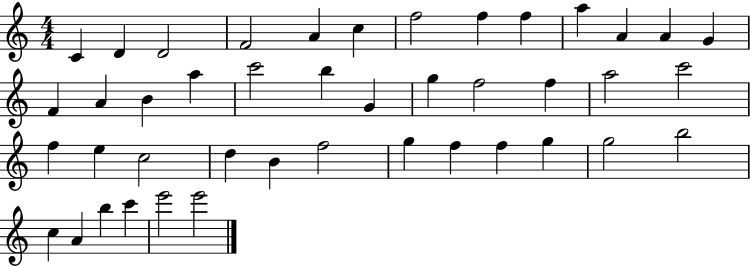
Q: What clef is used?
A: treble